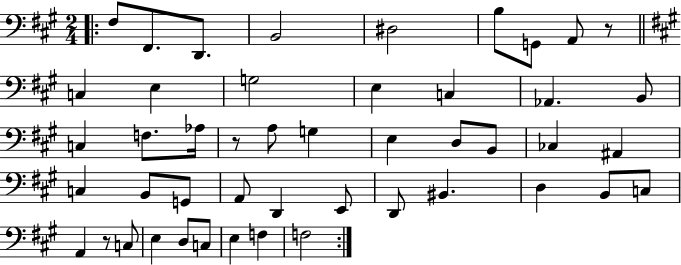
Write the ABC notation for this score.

X:1
T:
M:2/4
L:1/8
K:A clef=bass
|: F, F,,3/2 D,,3/2 | B,,4 | ^D,4 | B, =G,, A,, z ||
K:A clef=bass
=C,2 E,2 | =G,4 | E,2 =C,2 | _A,,3 B,, |
=C,2 =F,3/2 _A,/2 | z A, =G,2 | E,2 D, B,, | _C,2 ^A,,2 |
=C,2 B,, =G,, | A,, D,,2 E,, | D,, ^B,,3 | D,2 B,, =C, |
A,,2 z =C, | E,2 D, =C, | E,2 =F,2 | =F,4 :|